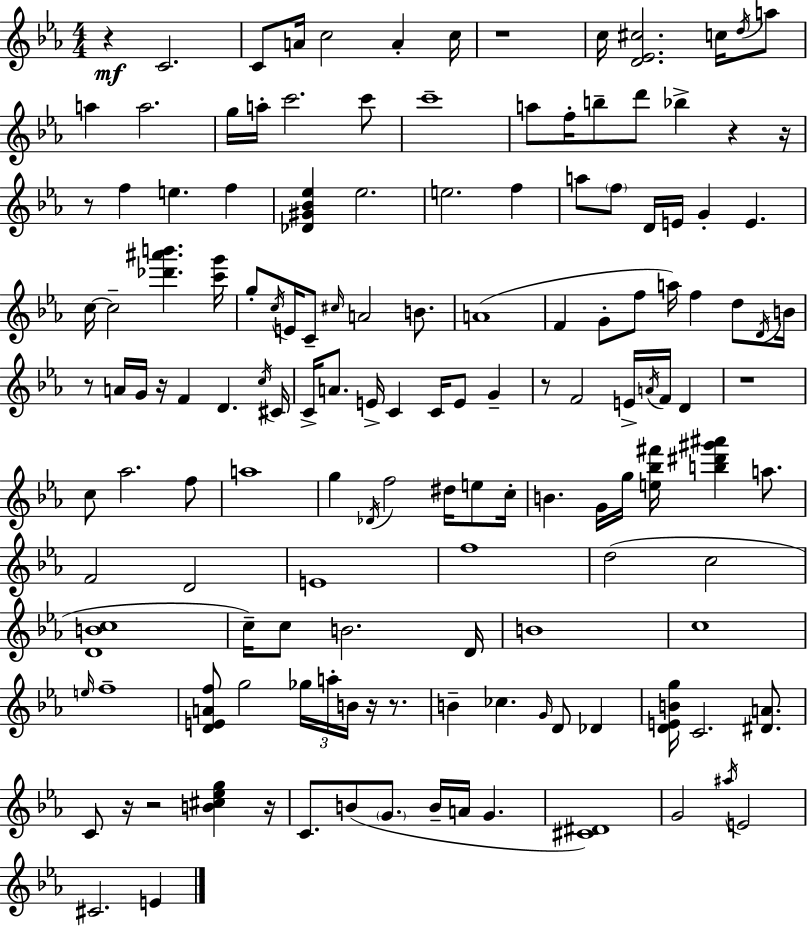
{
  \clef treble
  \numericTimeSignature
  \time 4/4
  \key c \minor
  r4\mf c'2. | c'8 a'16 c''2 a'4-. c''16 | r1 | c''16 <d' ees' cis''>2. c''16 \acciaccatura { d''16 } a''8 | \break a''4 a''2. | g''16 a''16-. c'''2. c'''8 | c'''1-- | a''8 f''16-. b''8-- d'''8 bes''4-> r4 r16 | \break r8 f''4 e''4. f''4 | <des' gis' bes' ees''>4 ees''2. | e''2. f''4 | a''8 \parenthesize f''8 d'16 e'16 g'4-. e'4. | \break c''16~ c''2-- <des''' ais''' b'''>4. <c''' g'''>16 | g''8-. \acciaccatura { c''16 } e'16 c'8-- \grace { cis''16 } a'2 b'8. | a'1( | f'4 g'8-. f''8 a''16) f''4 d''8 \acciaccatura { d'16 } b'16 | \break r8 a'16 g'16 r16 f'4 d'4. \acciaccatura { c''16 } cis'16 | c'16-> a'8. e'16-> c'4 c'16 e'8 g'4-- | r8 f'2 e'16-> \acciaccatura { a'16 } f'16 d'4 | r1 | \break c''8 aes''2. f''8 | a''1 | g''4 \acciaccatura { des'16 } f''2 dis''16 e''8 c''16-. | b'4. g'16 g''16 <e'' bes'' fis'''>16 <b'' dis''' gis''' ais'''>4 a''8. | \break f'2 d'2 | e'1 | f''1 | d''2( c''2 | \break <d' b' c''>1 | c''16--) c''8 b'2. d'16 | b'1 | c''1 | \break \grace { e''16 } f''1-- | <d' e' a' f''>8 g''2 \tuplet 3/2 { ges''16 a''16-. b'16 } r16 r8. | b'4-- ces''4. \grace { g'16 } d'8 des'4 | <d' e' b' g''>16 c'2. <dis' a'>8. | \break c'8 r16 r2 <b' cis'' ees'' g''>4 r16 | c'8. b'8( \parenthesize g'8. b'16-- a'16 g'4. | <cis' dis'>1) | g'2 \acciaccatura { ais''16 } e'2 | \break cis'2. e'4 | \bar "|."
}